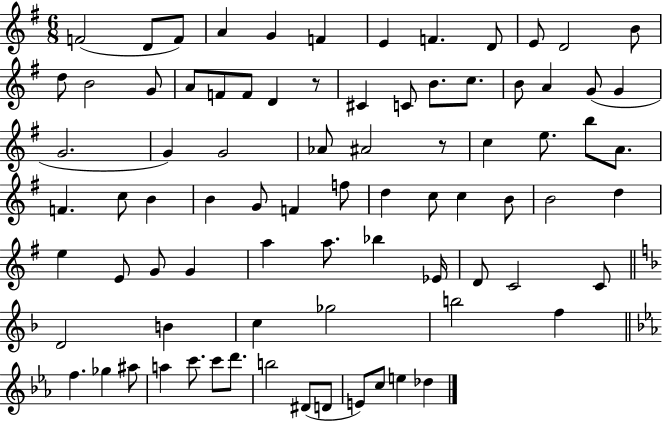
F4/h D4/e F4/e A4/q G4/q F4/q E4/q F4/q. D4/e E4/e D4/h B4/e D5/e B4/h G4/e A4/e F4/e F4/e D4/q R/e C#4/q C4/e B4/e. C5/e. B4/e A4/q G4/e G4/q G4/h. G4/q G4/h Ab4/e A#4/h R/e C5/q E5/e. B5/e A4/e. F4/q. C5/e B4/q B4/q G4/e F4/q F5/e D5/q C5/e C5/q B4/e B4/h D5/q E5/q E4/e G4/e G4/q A5/q A5/e. Bb5/q Eb4/s D4/e C4/h C4/e D4/h B4/q C5/q Gb5/h B5/h F5/q F5/q. Gb5/q A#5/e A5/q C6/e. C6/e D6/e. B5/h D#4/e D4/e E4/e C5/e E5/q Db5/q